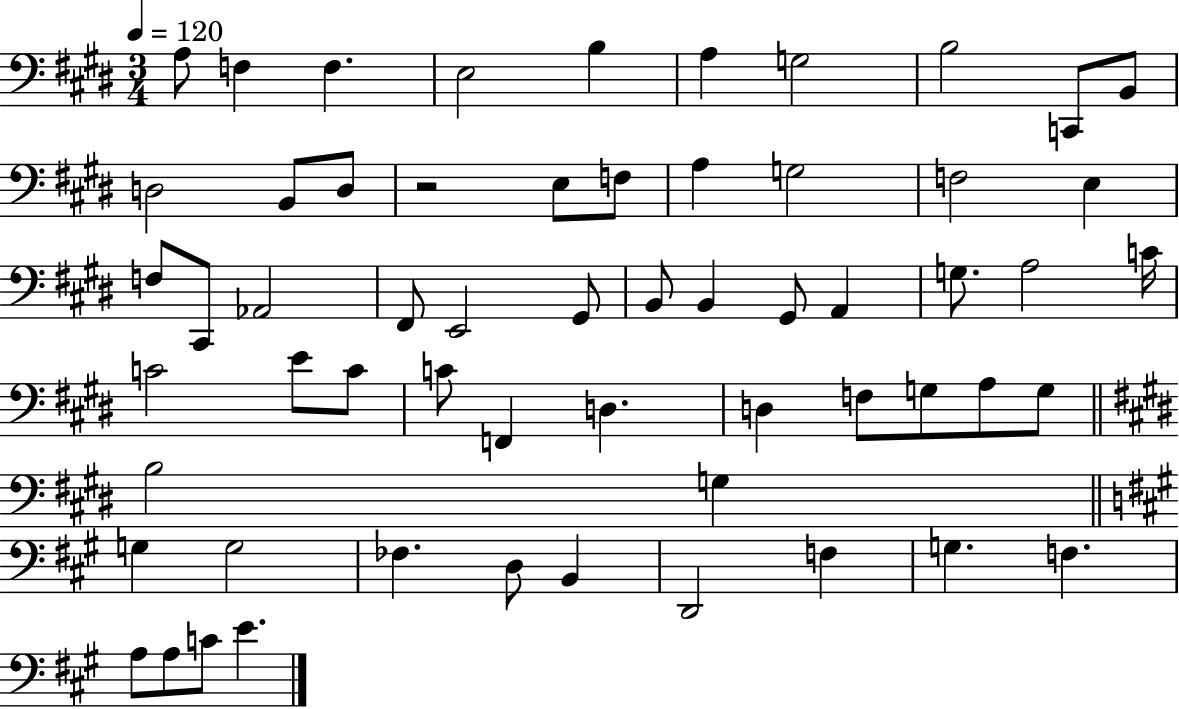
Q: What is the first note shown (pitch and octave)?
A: A3